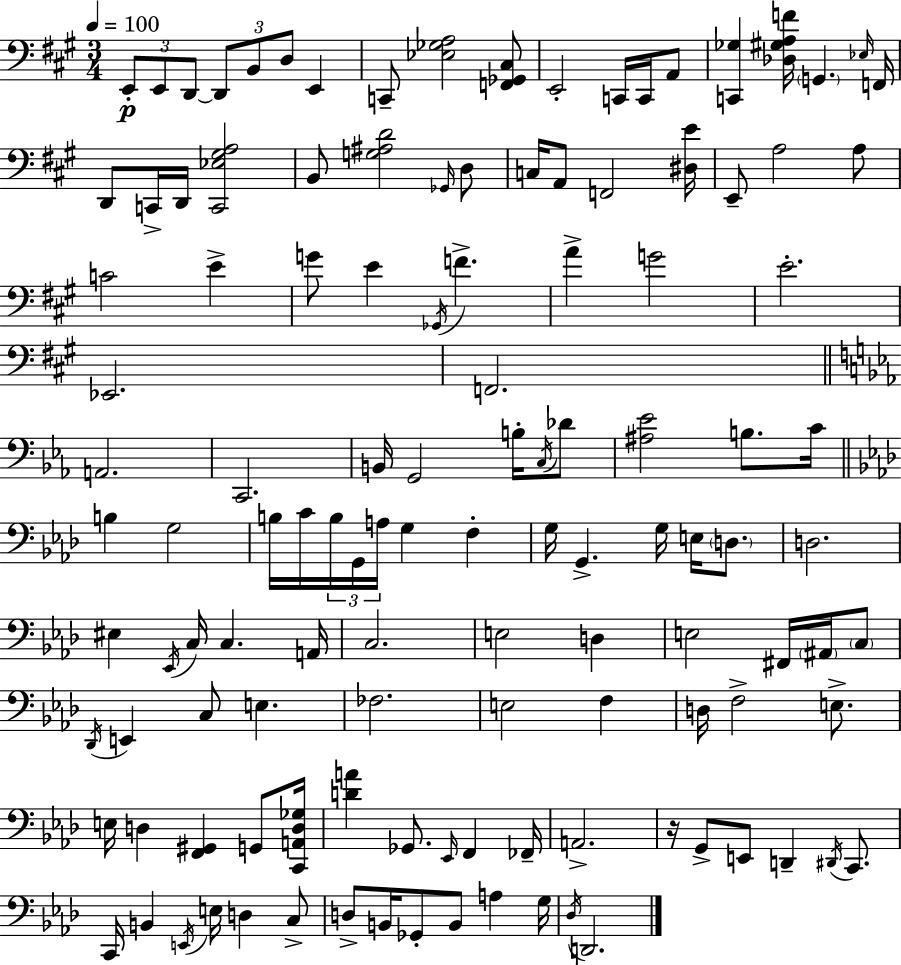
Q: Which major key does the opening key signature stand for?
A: A major